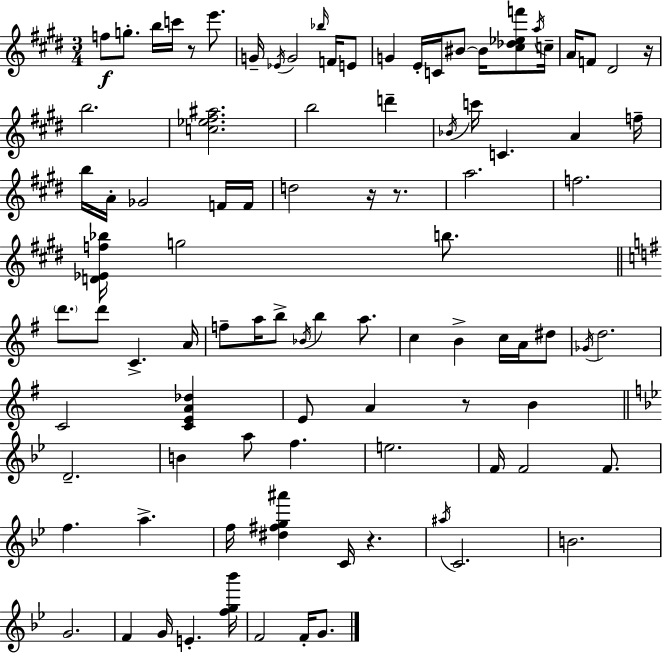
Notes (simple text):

F5/e G5/e. B5/s C6/s R/e E6/e. G4/s {Eb4/s} G4/h {Bb5/s} F4/s E4/e G4/q E4/s C4/s B#4/e B#4/s [C#5,Db5,Eb5,F6]/e {A5/s} C5/s A4/s F4/e D#4/h R/s B5/h. [C5,Eb5,F#5,A#5]/h. B5/h D6/q {Bb4/s} C6/s C4/q. A4/q F5/s B5/s A4/s Gb4/h F4/s F4/s D5/h R/s R/e. A5/h. F5/h. [D4,Eb4,F5,Bb5]/s G5/h B5/e. D6/e. D6/e C4/q. A4/s F5/e A5/s B5/e {Bb4/s} B5/q A5/e. C5/q B4/q C5/s A4/s D#5/e {Gb4/s} D5/h. C4/h [C4,E4,A4,Db5]/q E4/e A4/q R/e B4/q D4/h. B4/q A5/e F5/q. E5/h. F4/s F4/h F4/e. F5/q. A5/q. F5/s [D#5,F#5,G5,A#6]/q C4/s R/q. {A#5/s} C4/h. B4/h. G4/h. F4/q G4/s E4/q. [F5,G5,Bb6]/s F4/h F4/s G4/e.